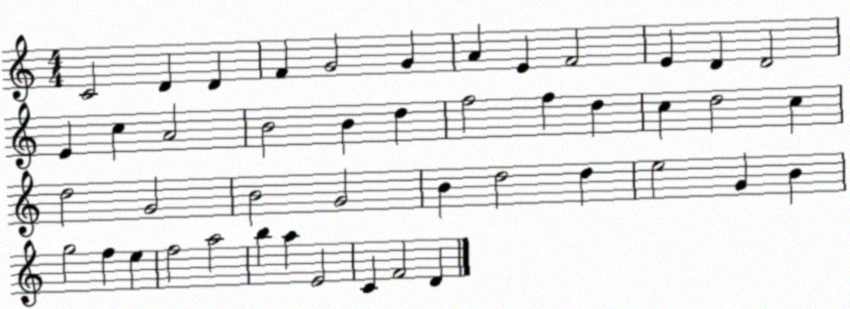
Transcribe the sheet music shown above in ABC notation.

X:1
T:
M:4/4
L:1/8
K:C
C4 D2 D2 | F2 G4 G2 | A2 E2 F4 | E2 D2 D4 |
E2 c2 A4 | B4 B2 d2 | f4 f2 d2 | c2 d4 c2 |
d4 G4 | B4 G4 | B2 d4 d2 | e4 G2 B2 |
g4 f2 e2 | f4 a4 | b2 a2 E4 | C2 F4 D2 |]